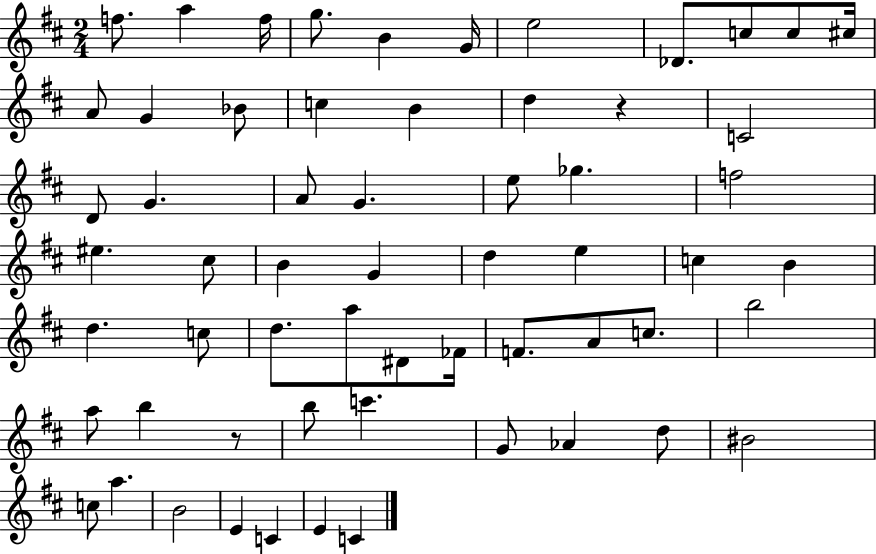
X:1
T:
M:2/4
L:1/8
K:D
=f3/2 a2 =f/2 | g3/2 B2 G/2 | e4 | _D3/2 =c =c ^c/2 |
A G2 _B | =c2 B2 | d2 z2 | =C4 |
D G3 | A G3 | e _g3 | =f4 |
^e3 c | B2 G2 | d2 e2 | =c2 B2 |
d3 =c | d3/2 a ^D _F/2 | =F3/2 A =c3/2 | b4 |
a b2 z | b =c'3 | G _A2 d | ^B4 |
=c a3 | B4 | E2 =C2 | E2 =C2 |]